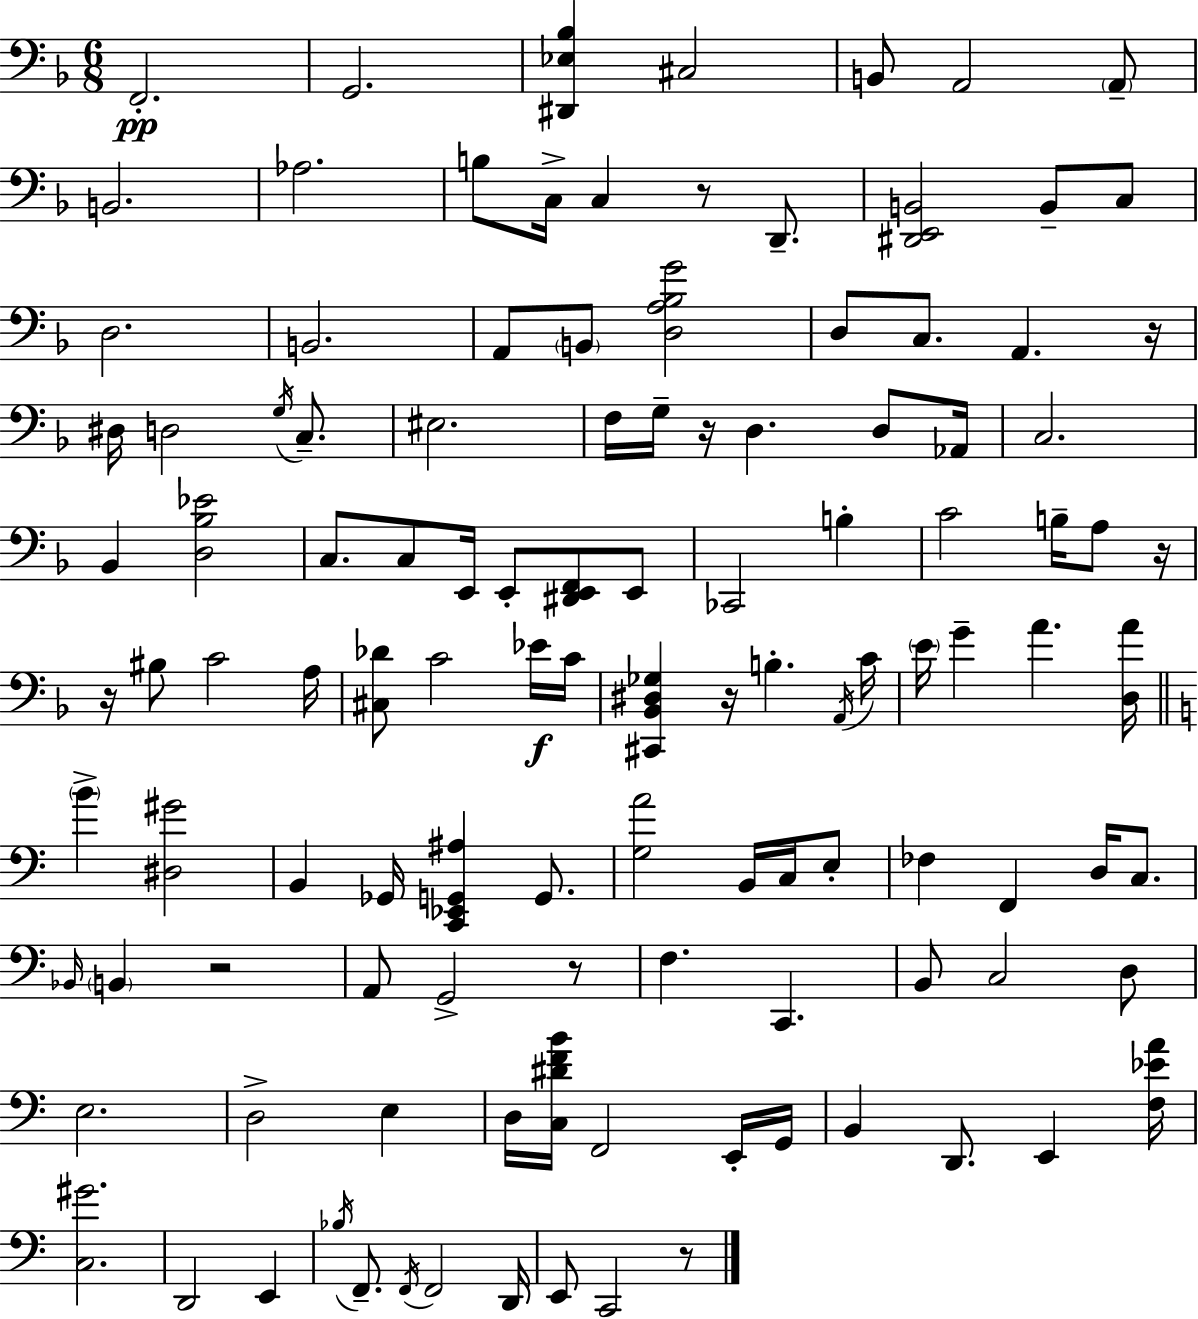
F2/h. G2/h. [D#2,Eb3,Bb3]/q C#3/h B2/e A2/h A2/e B2/h. Ab3/h. B3/e C3/s C3/q R/e D2/e. [D#2,E2,B2]/h B2/e C3/e D3/h. B2/h. A2/e B2/e [D3,A3,Bb3,G4]/h D3/e C3/e. A2/q. R/s D#3/s D3/h {G3/s} C3/e. E#3/h. F3/s G3/s R/s D3/q. D3/e Ab2/s C3/h. Bb2/q [D3,Bb3,Eb4]/h C3/e. C3/e E2/s E2/e [D#2,E2,F2]/e E2/e Cb2/h B3/q C4/h B3/s A3/e R/s R/s B#3/e C4/h A3/s [C#3,Db4]/e C4/h Eb4/s C4/s [C#2,Bb2,D#3,Gb3]/q R/s B3/q. {A2/s} C4/s E4/s G4/q A4/q. [D3,A4]/s B4/q [D#3,G#4]/h B2/q Gb2/s [C2,Eb2,G2,A#3]/q G2/e. [G3,A4]/h B2/s C3/s E3/e Fb3/q F2/q D3/s C3/e. {Bb2/s} B2/q R/h A2/e G2/h R/e F3/q. C2/q. B2/e C3/h D3/e E3/h. D3/h E3/q D3/s [C3,D#4,F4,B4]/s F2/h E2/s G2/s B2/q D2/e. E2/q [F3,Eb4,A4]/s [C3,G#4]/h. D2/h E2/q {Bb3/s} F2/e. {F2/s} F2/h D2/s E2/e C2/h R/e